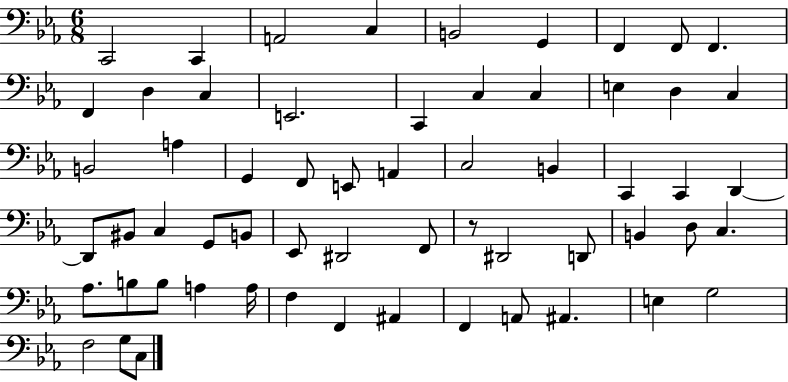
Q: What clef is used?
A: bass